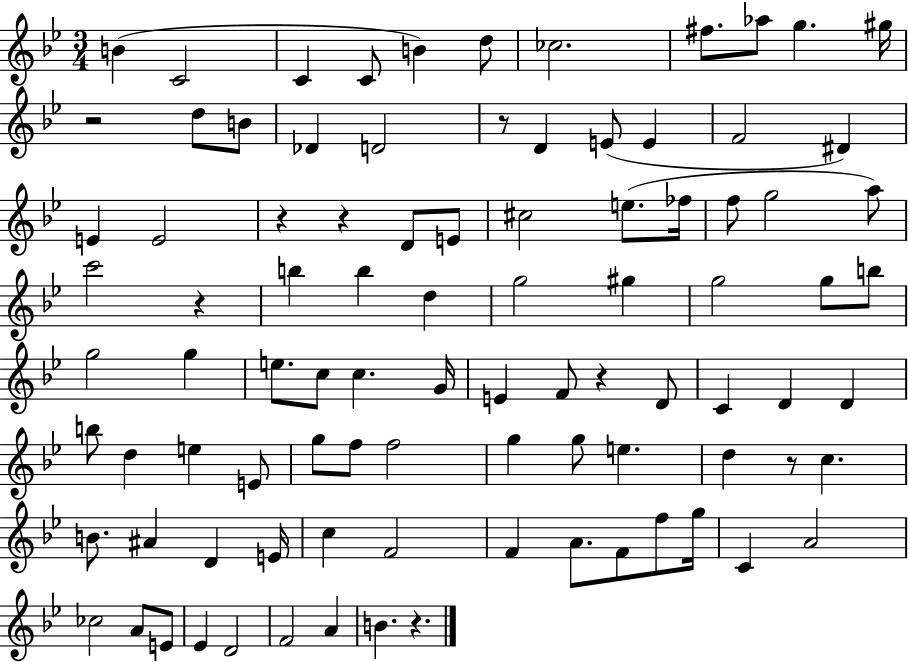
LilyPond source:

{
  \clef treble
  \numericTimeSignature
  \time 3/4
  \key bes \major
  b'4( c'2 | c'4 c'8 b'4) d''8 | ces''2. | fis''8. aes''8 g''4. gis''16 | \break r2 d''8 b'8 | des'4 d'2 | r8 d'4 e'8( e'4 | f'2 dis'4) | \break e'4 e'2 | r4 r4 d'8 e'8 | cis''2 e''8.( fes''16 | f''8 g''2 a''8) | \break c'''2 r4 | b''4 b''4 d''4 | g''2 gis''4 | g''2 g''8 b''8 | \break g''2 g''4 | e''8. c''8 c''4. g'16 | e'4 f'8 r4 d'8 | c'4 d'4 d'4 | \break b''8 d''4 e''4 e'8 | g''8 f''8 f''2 | g''4 g''8 e''4. | d''4 r8 c''4. | \break b'8. ais'4 d'4 e'16 | c''4 f'2 | f'4 a'8. f'8 f''8 g''16 | c'4 a'2 | \break ces''2 a'8 e'8 | ees'4 d'2 | f'2 a'4 | b'4. r4. | \break \bar "|."
}